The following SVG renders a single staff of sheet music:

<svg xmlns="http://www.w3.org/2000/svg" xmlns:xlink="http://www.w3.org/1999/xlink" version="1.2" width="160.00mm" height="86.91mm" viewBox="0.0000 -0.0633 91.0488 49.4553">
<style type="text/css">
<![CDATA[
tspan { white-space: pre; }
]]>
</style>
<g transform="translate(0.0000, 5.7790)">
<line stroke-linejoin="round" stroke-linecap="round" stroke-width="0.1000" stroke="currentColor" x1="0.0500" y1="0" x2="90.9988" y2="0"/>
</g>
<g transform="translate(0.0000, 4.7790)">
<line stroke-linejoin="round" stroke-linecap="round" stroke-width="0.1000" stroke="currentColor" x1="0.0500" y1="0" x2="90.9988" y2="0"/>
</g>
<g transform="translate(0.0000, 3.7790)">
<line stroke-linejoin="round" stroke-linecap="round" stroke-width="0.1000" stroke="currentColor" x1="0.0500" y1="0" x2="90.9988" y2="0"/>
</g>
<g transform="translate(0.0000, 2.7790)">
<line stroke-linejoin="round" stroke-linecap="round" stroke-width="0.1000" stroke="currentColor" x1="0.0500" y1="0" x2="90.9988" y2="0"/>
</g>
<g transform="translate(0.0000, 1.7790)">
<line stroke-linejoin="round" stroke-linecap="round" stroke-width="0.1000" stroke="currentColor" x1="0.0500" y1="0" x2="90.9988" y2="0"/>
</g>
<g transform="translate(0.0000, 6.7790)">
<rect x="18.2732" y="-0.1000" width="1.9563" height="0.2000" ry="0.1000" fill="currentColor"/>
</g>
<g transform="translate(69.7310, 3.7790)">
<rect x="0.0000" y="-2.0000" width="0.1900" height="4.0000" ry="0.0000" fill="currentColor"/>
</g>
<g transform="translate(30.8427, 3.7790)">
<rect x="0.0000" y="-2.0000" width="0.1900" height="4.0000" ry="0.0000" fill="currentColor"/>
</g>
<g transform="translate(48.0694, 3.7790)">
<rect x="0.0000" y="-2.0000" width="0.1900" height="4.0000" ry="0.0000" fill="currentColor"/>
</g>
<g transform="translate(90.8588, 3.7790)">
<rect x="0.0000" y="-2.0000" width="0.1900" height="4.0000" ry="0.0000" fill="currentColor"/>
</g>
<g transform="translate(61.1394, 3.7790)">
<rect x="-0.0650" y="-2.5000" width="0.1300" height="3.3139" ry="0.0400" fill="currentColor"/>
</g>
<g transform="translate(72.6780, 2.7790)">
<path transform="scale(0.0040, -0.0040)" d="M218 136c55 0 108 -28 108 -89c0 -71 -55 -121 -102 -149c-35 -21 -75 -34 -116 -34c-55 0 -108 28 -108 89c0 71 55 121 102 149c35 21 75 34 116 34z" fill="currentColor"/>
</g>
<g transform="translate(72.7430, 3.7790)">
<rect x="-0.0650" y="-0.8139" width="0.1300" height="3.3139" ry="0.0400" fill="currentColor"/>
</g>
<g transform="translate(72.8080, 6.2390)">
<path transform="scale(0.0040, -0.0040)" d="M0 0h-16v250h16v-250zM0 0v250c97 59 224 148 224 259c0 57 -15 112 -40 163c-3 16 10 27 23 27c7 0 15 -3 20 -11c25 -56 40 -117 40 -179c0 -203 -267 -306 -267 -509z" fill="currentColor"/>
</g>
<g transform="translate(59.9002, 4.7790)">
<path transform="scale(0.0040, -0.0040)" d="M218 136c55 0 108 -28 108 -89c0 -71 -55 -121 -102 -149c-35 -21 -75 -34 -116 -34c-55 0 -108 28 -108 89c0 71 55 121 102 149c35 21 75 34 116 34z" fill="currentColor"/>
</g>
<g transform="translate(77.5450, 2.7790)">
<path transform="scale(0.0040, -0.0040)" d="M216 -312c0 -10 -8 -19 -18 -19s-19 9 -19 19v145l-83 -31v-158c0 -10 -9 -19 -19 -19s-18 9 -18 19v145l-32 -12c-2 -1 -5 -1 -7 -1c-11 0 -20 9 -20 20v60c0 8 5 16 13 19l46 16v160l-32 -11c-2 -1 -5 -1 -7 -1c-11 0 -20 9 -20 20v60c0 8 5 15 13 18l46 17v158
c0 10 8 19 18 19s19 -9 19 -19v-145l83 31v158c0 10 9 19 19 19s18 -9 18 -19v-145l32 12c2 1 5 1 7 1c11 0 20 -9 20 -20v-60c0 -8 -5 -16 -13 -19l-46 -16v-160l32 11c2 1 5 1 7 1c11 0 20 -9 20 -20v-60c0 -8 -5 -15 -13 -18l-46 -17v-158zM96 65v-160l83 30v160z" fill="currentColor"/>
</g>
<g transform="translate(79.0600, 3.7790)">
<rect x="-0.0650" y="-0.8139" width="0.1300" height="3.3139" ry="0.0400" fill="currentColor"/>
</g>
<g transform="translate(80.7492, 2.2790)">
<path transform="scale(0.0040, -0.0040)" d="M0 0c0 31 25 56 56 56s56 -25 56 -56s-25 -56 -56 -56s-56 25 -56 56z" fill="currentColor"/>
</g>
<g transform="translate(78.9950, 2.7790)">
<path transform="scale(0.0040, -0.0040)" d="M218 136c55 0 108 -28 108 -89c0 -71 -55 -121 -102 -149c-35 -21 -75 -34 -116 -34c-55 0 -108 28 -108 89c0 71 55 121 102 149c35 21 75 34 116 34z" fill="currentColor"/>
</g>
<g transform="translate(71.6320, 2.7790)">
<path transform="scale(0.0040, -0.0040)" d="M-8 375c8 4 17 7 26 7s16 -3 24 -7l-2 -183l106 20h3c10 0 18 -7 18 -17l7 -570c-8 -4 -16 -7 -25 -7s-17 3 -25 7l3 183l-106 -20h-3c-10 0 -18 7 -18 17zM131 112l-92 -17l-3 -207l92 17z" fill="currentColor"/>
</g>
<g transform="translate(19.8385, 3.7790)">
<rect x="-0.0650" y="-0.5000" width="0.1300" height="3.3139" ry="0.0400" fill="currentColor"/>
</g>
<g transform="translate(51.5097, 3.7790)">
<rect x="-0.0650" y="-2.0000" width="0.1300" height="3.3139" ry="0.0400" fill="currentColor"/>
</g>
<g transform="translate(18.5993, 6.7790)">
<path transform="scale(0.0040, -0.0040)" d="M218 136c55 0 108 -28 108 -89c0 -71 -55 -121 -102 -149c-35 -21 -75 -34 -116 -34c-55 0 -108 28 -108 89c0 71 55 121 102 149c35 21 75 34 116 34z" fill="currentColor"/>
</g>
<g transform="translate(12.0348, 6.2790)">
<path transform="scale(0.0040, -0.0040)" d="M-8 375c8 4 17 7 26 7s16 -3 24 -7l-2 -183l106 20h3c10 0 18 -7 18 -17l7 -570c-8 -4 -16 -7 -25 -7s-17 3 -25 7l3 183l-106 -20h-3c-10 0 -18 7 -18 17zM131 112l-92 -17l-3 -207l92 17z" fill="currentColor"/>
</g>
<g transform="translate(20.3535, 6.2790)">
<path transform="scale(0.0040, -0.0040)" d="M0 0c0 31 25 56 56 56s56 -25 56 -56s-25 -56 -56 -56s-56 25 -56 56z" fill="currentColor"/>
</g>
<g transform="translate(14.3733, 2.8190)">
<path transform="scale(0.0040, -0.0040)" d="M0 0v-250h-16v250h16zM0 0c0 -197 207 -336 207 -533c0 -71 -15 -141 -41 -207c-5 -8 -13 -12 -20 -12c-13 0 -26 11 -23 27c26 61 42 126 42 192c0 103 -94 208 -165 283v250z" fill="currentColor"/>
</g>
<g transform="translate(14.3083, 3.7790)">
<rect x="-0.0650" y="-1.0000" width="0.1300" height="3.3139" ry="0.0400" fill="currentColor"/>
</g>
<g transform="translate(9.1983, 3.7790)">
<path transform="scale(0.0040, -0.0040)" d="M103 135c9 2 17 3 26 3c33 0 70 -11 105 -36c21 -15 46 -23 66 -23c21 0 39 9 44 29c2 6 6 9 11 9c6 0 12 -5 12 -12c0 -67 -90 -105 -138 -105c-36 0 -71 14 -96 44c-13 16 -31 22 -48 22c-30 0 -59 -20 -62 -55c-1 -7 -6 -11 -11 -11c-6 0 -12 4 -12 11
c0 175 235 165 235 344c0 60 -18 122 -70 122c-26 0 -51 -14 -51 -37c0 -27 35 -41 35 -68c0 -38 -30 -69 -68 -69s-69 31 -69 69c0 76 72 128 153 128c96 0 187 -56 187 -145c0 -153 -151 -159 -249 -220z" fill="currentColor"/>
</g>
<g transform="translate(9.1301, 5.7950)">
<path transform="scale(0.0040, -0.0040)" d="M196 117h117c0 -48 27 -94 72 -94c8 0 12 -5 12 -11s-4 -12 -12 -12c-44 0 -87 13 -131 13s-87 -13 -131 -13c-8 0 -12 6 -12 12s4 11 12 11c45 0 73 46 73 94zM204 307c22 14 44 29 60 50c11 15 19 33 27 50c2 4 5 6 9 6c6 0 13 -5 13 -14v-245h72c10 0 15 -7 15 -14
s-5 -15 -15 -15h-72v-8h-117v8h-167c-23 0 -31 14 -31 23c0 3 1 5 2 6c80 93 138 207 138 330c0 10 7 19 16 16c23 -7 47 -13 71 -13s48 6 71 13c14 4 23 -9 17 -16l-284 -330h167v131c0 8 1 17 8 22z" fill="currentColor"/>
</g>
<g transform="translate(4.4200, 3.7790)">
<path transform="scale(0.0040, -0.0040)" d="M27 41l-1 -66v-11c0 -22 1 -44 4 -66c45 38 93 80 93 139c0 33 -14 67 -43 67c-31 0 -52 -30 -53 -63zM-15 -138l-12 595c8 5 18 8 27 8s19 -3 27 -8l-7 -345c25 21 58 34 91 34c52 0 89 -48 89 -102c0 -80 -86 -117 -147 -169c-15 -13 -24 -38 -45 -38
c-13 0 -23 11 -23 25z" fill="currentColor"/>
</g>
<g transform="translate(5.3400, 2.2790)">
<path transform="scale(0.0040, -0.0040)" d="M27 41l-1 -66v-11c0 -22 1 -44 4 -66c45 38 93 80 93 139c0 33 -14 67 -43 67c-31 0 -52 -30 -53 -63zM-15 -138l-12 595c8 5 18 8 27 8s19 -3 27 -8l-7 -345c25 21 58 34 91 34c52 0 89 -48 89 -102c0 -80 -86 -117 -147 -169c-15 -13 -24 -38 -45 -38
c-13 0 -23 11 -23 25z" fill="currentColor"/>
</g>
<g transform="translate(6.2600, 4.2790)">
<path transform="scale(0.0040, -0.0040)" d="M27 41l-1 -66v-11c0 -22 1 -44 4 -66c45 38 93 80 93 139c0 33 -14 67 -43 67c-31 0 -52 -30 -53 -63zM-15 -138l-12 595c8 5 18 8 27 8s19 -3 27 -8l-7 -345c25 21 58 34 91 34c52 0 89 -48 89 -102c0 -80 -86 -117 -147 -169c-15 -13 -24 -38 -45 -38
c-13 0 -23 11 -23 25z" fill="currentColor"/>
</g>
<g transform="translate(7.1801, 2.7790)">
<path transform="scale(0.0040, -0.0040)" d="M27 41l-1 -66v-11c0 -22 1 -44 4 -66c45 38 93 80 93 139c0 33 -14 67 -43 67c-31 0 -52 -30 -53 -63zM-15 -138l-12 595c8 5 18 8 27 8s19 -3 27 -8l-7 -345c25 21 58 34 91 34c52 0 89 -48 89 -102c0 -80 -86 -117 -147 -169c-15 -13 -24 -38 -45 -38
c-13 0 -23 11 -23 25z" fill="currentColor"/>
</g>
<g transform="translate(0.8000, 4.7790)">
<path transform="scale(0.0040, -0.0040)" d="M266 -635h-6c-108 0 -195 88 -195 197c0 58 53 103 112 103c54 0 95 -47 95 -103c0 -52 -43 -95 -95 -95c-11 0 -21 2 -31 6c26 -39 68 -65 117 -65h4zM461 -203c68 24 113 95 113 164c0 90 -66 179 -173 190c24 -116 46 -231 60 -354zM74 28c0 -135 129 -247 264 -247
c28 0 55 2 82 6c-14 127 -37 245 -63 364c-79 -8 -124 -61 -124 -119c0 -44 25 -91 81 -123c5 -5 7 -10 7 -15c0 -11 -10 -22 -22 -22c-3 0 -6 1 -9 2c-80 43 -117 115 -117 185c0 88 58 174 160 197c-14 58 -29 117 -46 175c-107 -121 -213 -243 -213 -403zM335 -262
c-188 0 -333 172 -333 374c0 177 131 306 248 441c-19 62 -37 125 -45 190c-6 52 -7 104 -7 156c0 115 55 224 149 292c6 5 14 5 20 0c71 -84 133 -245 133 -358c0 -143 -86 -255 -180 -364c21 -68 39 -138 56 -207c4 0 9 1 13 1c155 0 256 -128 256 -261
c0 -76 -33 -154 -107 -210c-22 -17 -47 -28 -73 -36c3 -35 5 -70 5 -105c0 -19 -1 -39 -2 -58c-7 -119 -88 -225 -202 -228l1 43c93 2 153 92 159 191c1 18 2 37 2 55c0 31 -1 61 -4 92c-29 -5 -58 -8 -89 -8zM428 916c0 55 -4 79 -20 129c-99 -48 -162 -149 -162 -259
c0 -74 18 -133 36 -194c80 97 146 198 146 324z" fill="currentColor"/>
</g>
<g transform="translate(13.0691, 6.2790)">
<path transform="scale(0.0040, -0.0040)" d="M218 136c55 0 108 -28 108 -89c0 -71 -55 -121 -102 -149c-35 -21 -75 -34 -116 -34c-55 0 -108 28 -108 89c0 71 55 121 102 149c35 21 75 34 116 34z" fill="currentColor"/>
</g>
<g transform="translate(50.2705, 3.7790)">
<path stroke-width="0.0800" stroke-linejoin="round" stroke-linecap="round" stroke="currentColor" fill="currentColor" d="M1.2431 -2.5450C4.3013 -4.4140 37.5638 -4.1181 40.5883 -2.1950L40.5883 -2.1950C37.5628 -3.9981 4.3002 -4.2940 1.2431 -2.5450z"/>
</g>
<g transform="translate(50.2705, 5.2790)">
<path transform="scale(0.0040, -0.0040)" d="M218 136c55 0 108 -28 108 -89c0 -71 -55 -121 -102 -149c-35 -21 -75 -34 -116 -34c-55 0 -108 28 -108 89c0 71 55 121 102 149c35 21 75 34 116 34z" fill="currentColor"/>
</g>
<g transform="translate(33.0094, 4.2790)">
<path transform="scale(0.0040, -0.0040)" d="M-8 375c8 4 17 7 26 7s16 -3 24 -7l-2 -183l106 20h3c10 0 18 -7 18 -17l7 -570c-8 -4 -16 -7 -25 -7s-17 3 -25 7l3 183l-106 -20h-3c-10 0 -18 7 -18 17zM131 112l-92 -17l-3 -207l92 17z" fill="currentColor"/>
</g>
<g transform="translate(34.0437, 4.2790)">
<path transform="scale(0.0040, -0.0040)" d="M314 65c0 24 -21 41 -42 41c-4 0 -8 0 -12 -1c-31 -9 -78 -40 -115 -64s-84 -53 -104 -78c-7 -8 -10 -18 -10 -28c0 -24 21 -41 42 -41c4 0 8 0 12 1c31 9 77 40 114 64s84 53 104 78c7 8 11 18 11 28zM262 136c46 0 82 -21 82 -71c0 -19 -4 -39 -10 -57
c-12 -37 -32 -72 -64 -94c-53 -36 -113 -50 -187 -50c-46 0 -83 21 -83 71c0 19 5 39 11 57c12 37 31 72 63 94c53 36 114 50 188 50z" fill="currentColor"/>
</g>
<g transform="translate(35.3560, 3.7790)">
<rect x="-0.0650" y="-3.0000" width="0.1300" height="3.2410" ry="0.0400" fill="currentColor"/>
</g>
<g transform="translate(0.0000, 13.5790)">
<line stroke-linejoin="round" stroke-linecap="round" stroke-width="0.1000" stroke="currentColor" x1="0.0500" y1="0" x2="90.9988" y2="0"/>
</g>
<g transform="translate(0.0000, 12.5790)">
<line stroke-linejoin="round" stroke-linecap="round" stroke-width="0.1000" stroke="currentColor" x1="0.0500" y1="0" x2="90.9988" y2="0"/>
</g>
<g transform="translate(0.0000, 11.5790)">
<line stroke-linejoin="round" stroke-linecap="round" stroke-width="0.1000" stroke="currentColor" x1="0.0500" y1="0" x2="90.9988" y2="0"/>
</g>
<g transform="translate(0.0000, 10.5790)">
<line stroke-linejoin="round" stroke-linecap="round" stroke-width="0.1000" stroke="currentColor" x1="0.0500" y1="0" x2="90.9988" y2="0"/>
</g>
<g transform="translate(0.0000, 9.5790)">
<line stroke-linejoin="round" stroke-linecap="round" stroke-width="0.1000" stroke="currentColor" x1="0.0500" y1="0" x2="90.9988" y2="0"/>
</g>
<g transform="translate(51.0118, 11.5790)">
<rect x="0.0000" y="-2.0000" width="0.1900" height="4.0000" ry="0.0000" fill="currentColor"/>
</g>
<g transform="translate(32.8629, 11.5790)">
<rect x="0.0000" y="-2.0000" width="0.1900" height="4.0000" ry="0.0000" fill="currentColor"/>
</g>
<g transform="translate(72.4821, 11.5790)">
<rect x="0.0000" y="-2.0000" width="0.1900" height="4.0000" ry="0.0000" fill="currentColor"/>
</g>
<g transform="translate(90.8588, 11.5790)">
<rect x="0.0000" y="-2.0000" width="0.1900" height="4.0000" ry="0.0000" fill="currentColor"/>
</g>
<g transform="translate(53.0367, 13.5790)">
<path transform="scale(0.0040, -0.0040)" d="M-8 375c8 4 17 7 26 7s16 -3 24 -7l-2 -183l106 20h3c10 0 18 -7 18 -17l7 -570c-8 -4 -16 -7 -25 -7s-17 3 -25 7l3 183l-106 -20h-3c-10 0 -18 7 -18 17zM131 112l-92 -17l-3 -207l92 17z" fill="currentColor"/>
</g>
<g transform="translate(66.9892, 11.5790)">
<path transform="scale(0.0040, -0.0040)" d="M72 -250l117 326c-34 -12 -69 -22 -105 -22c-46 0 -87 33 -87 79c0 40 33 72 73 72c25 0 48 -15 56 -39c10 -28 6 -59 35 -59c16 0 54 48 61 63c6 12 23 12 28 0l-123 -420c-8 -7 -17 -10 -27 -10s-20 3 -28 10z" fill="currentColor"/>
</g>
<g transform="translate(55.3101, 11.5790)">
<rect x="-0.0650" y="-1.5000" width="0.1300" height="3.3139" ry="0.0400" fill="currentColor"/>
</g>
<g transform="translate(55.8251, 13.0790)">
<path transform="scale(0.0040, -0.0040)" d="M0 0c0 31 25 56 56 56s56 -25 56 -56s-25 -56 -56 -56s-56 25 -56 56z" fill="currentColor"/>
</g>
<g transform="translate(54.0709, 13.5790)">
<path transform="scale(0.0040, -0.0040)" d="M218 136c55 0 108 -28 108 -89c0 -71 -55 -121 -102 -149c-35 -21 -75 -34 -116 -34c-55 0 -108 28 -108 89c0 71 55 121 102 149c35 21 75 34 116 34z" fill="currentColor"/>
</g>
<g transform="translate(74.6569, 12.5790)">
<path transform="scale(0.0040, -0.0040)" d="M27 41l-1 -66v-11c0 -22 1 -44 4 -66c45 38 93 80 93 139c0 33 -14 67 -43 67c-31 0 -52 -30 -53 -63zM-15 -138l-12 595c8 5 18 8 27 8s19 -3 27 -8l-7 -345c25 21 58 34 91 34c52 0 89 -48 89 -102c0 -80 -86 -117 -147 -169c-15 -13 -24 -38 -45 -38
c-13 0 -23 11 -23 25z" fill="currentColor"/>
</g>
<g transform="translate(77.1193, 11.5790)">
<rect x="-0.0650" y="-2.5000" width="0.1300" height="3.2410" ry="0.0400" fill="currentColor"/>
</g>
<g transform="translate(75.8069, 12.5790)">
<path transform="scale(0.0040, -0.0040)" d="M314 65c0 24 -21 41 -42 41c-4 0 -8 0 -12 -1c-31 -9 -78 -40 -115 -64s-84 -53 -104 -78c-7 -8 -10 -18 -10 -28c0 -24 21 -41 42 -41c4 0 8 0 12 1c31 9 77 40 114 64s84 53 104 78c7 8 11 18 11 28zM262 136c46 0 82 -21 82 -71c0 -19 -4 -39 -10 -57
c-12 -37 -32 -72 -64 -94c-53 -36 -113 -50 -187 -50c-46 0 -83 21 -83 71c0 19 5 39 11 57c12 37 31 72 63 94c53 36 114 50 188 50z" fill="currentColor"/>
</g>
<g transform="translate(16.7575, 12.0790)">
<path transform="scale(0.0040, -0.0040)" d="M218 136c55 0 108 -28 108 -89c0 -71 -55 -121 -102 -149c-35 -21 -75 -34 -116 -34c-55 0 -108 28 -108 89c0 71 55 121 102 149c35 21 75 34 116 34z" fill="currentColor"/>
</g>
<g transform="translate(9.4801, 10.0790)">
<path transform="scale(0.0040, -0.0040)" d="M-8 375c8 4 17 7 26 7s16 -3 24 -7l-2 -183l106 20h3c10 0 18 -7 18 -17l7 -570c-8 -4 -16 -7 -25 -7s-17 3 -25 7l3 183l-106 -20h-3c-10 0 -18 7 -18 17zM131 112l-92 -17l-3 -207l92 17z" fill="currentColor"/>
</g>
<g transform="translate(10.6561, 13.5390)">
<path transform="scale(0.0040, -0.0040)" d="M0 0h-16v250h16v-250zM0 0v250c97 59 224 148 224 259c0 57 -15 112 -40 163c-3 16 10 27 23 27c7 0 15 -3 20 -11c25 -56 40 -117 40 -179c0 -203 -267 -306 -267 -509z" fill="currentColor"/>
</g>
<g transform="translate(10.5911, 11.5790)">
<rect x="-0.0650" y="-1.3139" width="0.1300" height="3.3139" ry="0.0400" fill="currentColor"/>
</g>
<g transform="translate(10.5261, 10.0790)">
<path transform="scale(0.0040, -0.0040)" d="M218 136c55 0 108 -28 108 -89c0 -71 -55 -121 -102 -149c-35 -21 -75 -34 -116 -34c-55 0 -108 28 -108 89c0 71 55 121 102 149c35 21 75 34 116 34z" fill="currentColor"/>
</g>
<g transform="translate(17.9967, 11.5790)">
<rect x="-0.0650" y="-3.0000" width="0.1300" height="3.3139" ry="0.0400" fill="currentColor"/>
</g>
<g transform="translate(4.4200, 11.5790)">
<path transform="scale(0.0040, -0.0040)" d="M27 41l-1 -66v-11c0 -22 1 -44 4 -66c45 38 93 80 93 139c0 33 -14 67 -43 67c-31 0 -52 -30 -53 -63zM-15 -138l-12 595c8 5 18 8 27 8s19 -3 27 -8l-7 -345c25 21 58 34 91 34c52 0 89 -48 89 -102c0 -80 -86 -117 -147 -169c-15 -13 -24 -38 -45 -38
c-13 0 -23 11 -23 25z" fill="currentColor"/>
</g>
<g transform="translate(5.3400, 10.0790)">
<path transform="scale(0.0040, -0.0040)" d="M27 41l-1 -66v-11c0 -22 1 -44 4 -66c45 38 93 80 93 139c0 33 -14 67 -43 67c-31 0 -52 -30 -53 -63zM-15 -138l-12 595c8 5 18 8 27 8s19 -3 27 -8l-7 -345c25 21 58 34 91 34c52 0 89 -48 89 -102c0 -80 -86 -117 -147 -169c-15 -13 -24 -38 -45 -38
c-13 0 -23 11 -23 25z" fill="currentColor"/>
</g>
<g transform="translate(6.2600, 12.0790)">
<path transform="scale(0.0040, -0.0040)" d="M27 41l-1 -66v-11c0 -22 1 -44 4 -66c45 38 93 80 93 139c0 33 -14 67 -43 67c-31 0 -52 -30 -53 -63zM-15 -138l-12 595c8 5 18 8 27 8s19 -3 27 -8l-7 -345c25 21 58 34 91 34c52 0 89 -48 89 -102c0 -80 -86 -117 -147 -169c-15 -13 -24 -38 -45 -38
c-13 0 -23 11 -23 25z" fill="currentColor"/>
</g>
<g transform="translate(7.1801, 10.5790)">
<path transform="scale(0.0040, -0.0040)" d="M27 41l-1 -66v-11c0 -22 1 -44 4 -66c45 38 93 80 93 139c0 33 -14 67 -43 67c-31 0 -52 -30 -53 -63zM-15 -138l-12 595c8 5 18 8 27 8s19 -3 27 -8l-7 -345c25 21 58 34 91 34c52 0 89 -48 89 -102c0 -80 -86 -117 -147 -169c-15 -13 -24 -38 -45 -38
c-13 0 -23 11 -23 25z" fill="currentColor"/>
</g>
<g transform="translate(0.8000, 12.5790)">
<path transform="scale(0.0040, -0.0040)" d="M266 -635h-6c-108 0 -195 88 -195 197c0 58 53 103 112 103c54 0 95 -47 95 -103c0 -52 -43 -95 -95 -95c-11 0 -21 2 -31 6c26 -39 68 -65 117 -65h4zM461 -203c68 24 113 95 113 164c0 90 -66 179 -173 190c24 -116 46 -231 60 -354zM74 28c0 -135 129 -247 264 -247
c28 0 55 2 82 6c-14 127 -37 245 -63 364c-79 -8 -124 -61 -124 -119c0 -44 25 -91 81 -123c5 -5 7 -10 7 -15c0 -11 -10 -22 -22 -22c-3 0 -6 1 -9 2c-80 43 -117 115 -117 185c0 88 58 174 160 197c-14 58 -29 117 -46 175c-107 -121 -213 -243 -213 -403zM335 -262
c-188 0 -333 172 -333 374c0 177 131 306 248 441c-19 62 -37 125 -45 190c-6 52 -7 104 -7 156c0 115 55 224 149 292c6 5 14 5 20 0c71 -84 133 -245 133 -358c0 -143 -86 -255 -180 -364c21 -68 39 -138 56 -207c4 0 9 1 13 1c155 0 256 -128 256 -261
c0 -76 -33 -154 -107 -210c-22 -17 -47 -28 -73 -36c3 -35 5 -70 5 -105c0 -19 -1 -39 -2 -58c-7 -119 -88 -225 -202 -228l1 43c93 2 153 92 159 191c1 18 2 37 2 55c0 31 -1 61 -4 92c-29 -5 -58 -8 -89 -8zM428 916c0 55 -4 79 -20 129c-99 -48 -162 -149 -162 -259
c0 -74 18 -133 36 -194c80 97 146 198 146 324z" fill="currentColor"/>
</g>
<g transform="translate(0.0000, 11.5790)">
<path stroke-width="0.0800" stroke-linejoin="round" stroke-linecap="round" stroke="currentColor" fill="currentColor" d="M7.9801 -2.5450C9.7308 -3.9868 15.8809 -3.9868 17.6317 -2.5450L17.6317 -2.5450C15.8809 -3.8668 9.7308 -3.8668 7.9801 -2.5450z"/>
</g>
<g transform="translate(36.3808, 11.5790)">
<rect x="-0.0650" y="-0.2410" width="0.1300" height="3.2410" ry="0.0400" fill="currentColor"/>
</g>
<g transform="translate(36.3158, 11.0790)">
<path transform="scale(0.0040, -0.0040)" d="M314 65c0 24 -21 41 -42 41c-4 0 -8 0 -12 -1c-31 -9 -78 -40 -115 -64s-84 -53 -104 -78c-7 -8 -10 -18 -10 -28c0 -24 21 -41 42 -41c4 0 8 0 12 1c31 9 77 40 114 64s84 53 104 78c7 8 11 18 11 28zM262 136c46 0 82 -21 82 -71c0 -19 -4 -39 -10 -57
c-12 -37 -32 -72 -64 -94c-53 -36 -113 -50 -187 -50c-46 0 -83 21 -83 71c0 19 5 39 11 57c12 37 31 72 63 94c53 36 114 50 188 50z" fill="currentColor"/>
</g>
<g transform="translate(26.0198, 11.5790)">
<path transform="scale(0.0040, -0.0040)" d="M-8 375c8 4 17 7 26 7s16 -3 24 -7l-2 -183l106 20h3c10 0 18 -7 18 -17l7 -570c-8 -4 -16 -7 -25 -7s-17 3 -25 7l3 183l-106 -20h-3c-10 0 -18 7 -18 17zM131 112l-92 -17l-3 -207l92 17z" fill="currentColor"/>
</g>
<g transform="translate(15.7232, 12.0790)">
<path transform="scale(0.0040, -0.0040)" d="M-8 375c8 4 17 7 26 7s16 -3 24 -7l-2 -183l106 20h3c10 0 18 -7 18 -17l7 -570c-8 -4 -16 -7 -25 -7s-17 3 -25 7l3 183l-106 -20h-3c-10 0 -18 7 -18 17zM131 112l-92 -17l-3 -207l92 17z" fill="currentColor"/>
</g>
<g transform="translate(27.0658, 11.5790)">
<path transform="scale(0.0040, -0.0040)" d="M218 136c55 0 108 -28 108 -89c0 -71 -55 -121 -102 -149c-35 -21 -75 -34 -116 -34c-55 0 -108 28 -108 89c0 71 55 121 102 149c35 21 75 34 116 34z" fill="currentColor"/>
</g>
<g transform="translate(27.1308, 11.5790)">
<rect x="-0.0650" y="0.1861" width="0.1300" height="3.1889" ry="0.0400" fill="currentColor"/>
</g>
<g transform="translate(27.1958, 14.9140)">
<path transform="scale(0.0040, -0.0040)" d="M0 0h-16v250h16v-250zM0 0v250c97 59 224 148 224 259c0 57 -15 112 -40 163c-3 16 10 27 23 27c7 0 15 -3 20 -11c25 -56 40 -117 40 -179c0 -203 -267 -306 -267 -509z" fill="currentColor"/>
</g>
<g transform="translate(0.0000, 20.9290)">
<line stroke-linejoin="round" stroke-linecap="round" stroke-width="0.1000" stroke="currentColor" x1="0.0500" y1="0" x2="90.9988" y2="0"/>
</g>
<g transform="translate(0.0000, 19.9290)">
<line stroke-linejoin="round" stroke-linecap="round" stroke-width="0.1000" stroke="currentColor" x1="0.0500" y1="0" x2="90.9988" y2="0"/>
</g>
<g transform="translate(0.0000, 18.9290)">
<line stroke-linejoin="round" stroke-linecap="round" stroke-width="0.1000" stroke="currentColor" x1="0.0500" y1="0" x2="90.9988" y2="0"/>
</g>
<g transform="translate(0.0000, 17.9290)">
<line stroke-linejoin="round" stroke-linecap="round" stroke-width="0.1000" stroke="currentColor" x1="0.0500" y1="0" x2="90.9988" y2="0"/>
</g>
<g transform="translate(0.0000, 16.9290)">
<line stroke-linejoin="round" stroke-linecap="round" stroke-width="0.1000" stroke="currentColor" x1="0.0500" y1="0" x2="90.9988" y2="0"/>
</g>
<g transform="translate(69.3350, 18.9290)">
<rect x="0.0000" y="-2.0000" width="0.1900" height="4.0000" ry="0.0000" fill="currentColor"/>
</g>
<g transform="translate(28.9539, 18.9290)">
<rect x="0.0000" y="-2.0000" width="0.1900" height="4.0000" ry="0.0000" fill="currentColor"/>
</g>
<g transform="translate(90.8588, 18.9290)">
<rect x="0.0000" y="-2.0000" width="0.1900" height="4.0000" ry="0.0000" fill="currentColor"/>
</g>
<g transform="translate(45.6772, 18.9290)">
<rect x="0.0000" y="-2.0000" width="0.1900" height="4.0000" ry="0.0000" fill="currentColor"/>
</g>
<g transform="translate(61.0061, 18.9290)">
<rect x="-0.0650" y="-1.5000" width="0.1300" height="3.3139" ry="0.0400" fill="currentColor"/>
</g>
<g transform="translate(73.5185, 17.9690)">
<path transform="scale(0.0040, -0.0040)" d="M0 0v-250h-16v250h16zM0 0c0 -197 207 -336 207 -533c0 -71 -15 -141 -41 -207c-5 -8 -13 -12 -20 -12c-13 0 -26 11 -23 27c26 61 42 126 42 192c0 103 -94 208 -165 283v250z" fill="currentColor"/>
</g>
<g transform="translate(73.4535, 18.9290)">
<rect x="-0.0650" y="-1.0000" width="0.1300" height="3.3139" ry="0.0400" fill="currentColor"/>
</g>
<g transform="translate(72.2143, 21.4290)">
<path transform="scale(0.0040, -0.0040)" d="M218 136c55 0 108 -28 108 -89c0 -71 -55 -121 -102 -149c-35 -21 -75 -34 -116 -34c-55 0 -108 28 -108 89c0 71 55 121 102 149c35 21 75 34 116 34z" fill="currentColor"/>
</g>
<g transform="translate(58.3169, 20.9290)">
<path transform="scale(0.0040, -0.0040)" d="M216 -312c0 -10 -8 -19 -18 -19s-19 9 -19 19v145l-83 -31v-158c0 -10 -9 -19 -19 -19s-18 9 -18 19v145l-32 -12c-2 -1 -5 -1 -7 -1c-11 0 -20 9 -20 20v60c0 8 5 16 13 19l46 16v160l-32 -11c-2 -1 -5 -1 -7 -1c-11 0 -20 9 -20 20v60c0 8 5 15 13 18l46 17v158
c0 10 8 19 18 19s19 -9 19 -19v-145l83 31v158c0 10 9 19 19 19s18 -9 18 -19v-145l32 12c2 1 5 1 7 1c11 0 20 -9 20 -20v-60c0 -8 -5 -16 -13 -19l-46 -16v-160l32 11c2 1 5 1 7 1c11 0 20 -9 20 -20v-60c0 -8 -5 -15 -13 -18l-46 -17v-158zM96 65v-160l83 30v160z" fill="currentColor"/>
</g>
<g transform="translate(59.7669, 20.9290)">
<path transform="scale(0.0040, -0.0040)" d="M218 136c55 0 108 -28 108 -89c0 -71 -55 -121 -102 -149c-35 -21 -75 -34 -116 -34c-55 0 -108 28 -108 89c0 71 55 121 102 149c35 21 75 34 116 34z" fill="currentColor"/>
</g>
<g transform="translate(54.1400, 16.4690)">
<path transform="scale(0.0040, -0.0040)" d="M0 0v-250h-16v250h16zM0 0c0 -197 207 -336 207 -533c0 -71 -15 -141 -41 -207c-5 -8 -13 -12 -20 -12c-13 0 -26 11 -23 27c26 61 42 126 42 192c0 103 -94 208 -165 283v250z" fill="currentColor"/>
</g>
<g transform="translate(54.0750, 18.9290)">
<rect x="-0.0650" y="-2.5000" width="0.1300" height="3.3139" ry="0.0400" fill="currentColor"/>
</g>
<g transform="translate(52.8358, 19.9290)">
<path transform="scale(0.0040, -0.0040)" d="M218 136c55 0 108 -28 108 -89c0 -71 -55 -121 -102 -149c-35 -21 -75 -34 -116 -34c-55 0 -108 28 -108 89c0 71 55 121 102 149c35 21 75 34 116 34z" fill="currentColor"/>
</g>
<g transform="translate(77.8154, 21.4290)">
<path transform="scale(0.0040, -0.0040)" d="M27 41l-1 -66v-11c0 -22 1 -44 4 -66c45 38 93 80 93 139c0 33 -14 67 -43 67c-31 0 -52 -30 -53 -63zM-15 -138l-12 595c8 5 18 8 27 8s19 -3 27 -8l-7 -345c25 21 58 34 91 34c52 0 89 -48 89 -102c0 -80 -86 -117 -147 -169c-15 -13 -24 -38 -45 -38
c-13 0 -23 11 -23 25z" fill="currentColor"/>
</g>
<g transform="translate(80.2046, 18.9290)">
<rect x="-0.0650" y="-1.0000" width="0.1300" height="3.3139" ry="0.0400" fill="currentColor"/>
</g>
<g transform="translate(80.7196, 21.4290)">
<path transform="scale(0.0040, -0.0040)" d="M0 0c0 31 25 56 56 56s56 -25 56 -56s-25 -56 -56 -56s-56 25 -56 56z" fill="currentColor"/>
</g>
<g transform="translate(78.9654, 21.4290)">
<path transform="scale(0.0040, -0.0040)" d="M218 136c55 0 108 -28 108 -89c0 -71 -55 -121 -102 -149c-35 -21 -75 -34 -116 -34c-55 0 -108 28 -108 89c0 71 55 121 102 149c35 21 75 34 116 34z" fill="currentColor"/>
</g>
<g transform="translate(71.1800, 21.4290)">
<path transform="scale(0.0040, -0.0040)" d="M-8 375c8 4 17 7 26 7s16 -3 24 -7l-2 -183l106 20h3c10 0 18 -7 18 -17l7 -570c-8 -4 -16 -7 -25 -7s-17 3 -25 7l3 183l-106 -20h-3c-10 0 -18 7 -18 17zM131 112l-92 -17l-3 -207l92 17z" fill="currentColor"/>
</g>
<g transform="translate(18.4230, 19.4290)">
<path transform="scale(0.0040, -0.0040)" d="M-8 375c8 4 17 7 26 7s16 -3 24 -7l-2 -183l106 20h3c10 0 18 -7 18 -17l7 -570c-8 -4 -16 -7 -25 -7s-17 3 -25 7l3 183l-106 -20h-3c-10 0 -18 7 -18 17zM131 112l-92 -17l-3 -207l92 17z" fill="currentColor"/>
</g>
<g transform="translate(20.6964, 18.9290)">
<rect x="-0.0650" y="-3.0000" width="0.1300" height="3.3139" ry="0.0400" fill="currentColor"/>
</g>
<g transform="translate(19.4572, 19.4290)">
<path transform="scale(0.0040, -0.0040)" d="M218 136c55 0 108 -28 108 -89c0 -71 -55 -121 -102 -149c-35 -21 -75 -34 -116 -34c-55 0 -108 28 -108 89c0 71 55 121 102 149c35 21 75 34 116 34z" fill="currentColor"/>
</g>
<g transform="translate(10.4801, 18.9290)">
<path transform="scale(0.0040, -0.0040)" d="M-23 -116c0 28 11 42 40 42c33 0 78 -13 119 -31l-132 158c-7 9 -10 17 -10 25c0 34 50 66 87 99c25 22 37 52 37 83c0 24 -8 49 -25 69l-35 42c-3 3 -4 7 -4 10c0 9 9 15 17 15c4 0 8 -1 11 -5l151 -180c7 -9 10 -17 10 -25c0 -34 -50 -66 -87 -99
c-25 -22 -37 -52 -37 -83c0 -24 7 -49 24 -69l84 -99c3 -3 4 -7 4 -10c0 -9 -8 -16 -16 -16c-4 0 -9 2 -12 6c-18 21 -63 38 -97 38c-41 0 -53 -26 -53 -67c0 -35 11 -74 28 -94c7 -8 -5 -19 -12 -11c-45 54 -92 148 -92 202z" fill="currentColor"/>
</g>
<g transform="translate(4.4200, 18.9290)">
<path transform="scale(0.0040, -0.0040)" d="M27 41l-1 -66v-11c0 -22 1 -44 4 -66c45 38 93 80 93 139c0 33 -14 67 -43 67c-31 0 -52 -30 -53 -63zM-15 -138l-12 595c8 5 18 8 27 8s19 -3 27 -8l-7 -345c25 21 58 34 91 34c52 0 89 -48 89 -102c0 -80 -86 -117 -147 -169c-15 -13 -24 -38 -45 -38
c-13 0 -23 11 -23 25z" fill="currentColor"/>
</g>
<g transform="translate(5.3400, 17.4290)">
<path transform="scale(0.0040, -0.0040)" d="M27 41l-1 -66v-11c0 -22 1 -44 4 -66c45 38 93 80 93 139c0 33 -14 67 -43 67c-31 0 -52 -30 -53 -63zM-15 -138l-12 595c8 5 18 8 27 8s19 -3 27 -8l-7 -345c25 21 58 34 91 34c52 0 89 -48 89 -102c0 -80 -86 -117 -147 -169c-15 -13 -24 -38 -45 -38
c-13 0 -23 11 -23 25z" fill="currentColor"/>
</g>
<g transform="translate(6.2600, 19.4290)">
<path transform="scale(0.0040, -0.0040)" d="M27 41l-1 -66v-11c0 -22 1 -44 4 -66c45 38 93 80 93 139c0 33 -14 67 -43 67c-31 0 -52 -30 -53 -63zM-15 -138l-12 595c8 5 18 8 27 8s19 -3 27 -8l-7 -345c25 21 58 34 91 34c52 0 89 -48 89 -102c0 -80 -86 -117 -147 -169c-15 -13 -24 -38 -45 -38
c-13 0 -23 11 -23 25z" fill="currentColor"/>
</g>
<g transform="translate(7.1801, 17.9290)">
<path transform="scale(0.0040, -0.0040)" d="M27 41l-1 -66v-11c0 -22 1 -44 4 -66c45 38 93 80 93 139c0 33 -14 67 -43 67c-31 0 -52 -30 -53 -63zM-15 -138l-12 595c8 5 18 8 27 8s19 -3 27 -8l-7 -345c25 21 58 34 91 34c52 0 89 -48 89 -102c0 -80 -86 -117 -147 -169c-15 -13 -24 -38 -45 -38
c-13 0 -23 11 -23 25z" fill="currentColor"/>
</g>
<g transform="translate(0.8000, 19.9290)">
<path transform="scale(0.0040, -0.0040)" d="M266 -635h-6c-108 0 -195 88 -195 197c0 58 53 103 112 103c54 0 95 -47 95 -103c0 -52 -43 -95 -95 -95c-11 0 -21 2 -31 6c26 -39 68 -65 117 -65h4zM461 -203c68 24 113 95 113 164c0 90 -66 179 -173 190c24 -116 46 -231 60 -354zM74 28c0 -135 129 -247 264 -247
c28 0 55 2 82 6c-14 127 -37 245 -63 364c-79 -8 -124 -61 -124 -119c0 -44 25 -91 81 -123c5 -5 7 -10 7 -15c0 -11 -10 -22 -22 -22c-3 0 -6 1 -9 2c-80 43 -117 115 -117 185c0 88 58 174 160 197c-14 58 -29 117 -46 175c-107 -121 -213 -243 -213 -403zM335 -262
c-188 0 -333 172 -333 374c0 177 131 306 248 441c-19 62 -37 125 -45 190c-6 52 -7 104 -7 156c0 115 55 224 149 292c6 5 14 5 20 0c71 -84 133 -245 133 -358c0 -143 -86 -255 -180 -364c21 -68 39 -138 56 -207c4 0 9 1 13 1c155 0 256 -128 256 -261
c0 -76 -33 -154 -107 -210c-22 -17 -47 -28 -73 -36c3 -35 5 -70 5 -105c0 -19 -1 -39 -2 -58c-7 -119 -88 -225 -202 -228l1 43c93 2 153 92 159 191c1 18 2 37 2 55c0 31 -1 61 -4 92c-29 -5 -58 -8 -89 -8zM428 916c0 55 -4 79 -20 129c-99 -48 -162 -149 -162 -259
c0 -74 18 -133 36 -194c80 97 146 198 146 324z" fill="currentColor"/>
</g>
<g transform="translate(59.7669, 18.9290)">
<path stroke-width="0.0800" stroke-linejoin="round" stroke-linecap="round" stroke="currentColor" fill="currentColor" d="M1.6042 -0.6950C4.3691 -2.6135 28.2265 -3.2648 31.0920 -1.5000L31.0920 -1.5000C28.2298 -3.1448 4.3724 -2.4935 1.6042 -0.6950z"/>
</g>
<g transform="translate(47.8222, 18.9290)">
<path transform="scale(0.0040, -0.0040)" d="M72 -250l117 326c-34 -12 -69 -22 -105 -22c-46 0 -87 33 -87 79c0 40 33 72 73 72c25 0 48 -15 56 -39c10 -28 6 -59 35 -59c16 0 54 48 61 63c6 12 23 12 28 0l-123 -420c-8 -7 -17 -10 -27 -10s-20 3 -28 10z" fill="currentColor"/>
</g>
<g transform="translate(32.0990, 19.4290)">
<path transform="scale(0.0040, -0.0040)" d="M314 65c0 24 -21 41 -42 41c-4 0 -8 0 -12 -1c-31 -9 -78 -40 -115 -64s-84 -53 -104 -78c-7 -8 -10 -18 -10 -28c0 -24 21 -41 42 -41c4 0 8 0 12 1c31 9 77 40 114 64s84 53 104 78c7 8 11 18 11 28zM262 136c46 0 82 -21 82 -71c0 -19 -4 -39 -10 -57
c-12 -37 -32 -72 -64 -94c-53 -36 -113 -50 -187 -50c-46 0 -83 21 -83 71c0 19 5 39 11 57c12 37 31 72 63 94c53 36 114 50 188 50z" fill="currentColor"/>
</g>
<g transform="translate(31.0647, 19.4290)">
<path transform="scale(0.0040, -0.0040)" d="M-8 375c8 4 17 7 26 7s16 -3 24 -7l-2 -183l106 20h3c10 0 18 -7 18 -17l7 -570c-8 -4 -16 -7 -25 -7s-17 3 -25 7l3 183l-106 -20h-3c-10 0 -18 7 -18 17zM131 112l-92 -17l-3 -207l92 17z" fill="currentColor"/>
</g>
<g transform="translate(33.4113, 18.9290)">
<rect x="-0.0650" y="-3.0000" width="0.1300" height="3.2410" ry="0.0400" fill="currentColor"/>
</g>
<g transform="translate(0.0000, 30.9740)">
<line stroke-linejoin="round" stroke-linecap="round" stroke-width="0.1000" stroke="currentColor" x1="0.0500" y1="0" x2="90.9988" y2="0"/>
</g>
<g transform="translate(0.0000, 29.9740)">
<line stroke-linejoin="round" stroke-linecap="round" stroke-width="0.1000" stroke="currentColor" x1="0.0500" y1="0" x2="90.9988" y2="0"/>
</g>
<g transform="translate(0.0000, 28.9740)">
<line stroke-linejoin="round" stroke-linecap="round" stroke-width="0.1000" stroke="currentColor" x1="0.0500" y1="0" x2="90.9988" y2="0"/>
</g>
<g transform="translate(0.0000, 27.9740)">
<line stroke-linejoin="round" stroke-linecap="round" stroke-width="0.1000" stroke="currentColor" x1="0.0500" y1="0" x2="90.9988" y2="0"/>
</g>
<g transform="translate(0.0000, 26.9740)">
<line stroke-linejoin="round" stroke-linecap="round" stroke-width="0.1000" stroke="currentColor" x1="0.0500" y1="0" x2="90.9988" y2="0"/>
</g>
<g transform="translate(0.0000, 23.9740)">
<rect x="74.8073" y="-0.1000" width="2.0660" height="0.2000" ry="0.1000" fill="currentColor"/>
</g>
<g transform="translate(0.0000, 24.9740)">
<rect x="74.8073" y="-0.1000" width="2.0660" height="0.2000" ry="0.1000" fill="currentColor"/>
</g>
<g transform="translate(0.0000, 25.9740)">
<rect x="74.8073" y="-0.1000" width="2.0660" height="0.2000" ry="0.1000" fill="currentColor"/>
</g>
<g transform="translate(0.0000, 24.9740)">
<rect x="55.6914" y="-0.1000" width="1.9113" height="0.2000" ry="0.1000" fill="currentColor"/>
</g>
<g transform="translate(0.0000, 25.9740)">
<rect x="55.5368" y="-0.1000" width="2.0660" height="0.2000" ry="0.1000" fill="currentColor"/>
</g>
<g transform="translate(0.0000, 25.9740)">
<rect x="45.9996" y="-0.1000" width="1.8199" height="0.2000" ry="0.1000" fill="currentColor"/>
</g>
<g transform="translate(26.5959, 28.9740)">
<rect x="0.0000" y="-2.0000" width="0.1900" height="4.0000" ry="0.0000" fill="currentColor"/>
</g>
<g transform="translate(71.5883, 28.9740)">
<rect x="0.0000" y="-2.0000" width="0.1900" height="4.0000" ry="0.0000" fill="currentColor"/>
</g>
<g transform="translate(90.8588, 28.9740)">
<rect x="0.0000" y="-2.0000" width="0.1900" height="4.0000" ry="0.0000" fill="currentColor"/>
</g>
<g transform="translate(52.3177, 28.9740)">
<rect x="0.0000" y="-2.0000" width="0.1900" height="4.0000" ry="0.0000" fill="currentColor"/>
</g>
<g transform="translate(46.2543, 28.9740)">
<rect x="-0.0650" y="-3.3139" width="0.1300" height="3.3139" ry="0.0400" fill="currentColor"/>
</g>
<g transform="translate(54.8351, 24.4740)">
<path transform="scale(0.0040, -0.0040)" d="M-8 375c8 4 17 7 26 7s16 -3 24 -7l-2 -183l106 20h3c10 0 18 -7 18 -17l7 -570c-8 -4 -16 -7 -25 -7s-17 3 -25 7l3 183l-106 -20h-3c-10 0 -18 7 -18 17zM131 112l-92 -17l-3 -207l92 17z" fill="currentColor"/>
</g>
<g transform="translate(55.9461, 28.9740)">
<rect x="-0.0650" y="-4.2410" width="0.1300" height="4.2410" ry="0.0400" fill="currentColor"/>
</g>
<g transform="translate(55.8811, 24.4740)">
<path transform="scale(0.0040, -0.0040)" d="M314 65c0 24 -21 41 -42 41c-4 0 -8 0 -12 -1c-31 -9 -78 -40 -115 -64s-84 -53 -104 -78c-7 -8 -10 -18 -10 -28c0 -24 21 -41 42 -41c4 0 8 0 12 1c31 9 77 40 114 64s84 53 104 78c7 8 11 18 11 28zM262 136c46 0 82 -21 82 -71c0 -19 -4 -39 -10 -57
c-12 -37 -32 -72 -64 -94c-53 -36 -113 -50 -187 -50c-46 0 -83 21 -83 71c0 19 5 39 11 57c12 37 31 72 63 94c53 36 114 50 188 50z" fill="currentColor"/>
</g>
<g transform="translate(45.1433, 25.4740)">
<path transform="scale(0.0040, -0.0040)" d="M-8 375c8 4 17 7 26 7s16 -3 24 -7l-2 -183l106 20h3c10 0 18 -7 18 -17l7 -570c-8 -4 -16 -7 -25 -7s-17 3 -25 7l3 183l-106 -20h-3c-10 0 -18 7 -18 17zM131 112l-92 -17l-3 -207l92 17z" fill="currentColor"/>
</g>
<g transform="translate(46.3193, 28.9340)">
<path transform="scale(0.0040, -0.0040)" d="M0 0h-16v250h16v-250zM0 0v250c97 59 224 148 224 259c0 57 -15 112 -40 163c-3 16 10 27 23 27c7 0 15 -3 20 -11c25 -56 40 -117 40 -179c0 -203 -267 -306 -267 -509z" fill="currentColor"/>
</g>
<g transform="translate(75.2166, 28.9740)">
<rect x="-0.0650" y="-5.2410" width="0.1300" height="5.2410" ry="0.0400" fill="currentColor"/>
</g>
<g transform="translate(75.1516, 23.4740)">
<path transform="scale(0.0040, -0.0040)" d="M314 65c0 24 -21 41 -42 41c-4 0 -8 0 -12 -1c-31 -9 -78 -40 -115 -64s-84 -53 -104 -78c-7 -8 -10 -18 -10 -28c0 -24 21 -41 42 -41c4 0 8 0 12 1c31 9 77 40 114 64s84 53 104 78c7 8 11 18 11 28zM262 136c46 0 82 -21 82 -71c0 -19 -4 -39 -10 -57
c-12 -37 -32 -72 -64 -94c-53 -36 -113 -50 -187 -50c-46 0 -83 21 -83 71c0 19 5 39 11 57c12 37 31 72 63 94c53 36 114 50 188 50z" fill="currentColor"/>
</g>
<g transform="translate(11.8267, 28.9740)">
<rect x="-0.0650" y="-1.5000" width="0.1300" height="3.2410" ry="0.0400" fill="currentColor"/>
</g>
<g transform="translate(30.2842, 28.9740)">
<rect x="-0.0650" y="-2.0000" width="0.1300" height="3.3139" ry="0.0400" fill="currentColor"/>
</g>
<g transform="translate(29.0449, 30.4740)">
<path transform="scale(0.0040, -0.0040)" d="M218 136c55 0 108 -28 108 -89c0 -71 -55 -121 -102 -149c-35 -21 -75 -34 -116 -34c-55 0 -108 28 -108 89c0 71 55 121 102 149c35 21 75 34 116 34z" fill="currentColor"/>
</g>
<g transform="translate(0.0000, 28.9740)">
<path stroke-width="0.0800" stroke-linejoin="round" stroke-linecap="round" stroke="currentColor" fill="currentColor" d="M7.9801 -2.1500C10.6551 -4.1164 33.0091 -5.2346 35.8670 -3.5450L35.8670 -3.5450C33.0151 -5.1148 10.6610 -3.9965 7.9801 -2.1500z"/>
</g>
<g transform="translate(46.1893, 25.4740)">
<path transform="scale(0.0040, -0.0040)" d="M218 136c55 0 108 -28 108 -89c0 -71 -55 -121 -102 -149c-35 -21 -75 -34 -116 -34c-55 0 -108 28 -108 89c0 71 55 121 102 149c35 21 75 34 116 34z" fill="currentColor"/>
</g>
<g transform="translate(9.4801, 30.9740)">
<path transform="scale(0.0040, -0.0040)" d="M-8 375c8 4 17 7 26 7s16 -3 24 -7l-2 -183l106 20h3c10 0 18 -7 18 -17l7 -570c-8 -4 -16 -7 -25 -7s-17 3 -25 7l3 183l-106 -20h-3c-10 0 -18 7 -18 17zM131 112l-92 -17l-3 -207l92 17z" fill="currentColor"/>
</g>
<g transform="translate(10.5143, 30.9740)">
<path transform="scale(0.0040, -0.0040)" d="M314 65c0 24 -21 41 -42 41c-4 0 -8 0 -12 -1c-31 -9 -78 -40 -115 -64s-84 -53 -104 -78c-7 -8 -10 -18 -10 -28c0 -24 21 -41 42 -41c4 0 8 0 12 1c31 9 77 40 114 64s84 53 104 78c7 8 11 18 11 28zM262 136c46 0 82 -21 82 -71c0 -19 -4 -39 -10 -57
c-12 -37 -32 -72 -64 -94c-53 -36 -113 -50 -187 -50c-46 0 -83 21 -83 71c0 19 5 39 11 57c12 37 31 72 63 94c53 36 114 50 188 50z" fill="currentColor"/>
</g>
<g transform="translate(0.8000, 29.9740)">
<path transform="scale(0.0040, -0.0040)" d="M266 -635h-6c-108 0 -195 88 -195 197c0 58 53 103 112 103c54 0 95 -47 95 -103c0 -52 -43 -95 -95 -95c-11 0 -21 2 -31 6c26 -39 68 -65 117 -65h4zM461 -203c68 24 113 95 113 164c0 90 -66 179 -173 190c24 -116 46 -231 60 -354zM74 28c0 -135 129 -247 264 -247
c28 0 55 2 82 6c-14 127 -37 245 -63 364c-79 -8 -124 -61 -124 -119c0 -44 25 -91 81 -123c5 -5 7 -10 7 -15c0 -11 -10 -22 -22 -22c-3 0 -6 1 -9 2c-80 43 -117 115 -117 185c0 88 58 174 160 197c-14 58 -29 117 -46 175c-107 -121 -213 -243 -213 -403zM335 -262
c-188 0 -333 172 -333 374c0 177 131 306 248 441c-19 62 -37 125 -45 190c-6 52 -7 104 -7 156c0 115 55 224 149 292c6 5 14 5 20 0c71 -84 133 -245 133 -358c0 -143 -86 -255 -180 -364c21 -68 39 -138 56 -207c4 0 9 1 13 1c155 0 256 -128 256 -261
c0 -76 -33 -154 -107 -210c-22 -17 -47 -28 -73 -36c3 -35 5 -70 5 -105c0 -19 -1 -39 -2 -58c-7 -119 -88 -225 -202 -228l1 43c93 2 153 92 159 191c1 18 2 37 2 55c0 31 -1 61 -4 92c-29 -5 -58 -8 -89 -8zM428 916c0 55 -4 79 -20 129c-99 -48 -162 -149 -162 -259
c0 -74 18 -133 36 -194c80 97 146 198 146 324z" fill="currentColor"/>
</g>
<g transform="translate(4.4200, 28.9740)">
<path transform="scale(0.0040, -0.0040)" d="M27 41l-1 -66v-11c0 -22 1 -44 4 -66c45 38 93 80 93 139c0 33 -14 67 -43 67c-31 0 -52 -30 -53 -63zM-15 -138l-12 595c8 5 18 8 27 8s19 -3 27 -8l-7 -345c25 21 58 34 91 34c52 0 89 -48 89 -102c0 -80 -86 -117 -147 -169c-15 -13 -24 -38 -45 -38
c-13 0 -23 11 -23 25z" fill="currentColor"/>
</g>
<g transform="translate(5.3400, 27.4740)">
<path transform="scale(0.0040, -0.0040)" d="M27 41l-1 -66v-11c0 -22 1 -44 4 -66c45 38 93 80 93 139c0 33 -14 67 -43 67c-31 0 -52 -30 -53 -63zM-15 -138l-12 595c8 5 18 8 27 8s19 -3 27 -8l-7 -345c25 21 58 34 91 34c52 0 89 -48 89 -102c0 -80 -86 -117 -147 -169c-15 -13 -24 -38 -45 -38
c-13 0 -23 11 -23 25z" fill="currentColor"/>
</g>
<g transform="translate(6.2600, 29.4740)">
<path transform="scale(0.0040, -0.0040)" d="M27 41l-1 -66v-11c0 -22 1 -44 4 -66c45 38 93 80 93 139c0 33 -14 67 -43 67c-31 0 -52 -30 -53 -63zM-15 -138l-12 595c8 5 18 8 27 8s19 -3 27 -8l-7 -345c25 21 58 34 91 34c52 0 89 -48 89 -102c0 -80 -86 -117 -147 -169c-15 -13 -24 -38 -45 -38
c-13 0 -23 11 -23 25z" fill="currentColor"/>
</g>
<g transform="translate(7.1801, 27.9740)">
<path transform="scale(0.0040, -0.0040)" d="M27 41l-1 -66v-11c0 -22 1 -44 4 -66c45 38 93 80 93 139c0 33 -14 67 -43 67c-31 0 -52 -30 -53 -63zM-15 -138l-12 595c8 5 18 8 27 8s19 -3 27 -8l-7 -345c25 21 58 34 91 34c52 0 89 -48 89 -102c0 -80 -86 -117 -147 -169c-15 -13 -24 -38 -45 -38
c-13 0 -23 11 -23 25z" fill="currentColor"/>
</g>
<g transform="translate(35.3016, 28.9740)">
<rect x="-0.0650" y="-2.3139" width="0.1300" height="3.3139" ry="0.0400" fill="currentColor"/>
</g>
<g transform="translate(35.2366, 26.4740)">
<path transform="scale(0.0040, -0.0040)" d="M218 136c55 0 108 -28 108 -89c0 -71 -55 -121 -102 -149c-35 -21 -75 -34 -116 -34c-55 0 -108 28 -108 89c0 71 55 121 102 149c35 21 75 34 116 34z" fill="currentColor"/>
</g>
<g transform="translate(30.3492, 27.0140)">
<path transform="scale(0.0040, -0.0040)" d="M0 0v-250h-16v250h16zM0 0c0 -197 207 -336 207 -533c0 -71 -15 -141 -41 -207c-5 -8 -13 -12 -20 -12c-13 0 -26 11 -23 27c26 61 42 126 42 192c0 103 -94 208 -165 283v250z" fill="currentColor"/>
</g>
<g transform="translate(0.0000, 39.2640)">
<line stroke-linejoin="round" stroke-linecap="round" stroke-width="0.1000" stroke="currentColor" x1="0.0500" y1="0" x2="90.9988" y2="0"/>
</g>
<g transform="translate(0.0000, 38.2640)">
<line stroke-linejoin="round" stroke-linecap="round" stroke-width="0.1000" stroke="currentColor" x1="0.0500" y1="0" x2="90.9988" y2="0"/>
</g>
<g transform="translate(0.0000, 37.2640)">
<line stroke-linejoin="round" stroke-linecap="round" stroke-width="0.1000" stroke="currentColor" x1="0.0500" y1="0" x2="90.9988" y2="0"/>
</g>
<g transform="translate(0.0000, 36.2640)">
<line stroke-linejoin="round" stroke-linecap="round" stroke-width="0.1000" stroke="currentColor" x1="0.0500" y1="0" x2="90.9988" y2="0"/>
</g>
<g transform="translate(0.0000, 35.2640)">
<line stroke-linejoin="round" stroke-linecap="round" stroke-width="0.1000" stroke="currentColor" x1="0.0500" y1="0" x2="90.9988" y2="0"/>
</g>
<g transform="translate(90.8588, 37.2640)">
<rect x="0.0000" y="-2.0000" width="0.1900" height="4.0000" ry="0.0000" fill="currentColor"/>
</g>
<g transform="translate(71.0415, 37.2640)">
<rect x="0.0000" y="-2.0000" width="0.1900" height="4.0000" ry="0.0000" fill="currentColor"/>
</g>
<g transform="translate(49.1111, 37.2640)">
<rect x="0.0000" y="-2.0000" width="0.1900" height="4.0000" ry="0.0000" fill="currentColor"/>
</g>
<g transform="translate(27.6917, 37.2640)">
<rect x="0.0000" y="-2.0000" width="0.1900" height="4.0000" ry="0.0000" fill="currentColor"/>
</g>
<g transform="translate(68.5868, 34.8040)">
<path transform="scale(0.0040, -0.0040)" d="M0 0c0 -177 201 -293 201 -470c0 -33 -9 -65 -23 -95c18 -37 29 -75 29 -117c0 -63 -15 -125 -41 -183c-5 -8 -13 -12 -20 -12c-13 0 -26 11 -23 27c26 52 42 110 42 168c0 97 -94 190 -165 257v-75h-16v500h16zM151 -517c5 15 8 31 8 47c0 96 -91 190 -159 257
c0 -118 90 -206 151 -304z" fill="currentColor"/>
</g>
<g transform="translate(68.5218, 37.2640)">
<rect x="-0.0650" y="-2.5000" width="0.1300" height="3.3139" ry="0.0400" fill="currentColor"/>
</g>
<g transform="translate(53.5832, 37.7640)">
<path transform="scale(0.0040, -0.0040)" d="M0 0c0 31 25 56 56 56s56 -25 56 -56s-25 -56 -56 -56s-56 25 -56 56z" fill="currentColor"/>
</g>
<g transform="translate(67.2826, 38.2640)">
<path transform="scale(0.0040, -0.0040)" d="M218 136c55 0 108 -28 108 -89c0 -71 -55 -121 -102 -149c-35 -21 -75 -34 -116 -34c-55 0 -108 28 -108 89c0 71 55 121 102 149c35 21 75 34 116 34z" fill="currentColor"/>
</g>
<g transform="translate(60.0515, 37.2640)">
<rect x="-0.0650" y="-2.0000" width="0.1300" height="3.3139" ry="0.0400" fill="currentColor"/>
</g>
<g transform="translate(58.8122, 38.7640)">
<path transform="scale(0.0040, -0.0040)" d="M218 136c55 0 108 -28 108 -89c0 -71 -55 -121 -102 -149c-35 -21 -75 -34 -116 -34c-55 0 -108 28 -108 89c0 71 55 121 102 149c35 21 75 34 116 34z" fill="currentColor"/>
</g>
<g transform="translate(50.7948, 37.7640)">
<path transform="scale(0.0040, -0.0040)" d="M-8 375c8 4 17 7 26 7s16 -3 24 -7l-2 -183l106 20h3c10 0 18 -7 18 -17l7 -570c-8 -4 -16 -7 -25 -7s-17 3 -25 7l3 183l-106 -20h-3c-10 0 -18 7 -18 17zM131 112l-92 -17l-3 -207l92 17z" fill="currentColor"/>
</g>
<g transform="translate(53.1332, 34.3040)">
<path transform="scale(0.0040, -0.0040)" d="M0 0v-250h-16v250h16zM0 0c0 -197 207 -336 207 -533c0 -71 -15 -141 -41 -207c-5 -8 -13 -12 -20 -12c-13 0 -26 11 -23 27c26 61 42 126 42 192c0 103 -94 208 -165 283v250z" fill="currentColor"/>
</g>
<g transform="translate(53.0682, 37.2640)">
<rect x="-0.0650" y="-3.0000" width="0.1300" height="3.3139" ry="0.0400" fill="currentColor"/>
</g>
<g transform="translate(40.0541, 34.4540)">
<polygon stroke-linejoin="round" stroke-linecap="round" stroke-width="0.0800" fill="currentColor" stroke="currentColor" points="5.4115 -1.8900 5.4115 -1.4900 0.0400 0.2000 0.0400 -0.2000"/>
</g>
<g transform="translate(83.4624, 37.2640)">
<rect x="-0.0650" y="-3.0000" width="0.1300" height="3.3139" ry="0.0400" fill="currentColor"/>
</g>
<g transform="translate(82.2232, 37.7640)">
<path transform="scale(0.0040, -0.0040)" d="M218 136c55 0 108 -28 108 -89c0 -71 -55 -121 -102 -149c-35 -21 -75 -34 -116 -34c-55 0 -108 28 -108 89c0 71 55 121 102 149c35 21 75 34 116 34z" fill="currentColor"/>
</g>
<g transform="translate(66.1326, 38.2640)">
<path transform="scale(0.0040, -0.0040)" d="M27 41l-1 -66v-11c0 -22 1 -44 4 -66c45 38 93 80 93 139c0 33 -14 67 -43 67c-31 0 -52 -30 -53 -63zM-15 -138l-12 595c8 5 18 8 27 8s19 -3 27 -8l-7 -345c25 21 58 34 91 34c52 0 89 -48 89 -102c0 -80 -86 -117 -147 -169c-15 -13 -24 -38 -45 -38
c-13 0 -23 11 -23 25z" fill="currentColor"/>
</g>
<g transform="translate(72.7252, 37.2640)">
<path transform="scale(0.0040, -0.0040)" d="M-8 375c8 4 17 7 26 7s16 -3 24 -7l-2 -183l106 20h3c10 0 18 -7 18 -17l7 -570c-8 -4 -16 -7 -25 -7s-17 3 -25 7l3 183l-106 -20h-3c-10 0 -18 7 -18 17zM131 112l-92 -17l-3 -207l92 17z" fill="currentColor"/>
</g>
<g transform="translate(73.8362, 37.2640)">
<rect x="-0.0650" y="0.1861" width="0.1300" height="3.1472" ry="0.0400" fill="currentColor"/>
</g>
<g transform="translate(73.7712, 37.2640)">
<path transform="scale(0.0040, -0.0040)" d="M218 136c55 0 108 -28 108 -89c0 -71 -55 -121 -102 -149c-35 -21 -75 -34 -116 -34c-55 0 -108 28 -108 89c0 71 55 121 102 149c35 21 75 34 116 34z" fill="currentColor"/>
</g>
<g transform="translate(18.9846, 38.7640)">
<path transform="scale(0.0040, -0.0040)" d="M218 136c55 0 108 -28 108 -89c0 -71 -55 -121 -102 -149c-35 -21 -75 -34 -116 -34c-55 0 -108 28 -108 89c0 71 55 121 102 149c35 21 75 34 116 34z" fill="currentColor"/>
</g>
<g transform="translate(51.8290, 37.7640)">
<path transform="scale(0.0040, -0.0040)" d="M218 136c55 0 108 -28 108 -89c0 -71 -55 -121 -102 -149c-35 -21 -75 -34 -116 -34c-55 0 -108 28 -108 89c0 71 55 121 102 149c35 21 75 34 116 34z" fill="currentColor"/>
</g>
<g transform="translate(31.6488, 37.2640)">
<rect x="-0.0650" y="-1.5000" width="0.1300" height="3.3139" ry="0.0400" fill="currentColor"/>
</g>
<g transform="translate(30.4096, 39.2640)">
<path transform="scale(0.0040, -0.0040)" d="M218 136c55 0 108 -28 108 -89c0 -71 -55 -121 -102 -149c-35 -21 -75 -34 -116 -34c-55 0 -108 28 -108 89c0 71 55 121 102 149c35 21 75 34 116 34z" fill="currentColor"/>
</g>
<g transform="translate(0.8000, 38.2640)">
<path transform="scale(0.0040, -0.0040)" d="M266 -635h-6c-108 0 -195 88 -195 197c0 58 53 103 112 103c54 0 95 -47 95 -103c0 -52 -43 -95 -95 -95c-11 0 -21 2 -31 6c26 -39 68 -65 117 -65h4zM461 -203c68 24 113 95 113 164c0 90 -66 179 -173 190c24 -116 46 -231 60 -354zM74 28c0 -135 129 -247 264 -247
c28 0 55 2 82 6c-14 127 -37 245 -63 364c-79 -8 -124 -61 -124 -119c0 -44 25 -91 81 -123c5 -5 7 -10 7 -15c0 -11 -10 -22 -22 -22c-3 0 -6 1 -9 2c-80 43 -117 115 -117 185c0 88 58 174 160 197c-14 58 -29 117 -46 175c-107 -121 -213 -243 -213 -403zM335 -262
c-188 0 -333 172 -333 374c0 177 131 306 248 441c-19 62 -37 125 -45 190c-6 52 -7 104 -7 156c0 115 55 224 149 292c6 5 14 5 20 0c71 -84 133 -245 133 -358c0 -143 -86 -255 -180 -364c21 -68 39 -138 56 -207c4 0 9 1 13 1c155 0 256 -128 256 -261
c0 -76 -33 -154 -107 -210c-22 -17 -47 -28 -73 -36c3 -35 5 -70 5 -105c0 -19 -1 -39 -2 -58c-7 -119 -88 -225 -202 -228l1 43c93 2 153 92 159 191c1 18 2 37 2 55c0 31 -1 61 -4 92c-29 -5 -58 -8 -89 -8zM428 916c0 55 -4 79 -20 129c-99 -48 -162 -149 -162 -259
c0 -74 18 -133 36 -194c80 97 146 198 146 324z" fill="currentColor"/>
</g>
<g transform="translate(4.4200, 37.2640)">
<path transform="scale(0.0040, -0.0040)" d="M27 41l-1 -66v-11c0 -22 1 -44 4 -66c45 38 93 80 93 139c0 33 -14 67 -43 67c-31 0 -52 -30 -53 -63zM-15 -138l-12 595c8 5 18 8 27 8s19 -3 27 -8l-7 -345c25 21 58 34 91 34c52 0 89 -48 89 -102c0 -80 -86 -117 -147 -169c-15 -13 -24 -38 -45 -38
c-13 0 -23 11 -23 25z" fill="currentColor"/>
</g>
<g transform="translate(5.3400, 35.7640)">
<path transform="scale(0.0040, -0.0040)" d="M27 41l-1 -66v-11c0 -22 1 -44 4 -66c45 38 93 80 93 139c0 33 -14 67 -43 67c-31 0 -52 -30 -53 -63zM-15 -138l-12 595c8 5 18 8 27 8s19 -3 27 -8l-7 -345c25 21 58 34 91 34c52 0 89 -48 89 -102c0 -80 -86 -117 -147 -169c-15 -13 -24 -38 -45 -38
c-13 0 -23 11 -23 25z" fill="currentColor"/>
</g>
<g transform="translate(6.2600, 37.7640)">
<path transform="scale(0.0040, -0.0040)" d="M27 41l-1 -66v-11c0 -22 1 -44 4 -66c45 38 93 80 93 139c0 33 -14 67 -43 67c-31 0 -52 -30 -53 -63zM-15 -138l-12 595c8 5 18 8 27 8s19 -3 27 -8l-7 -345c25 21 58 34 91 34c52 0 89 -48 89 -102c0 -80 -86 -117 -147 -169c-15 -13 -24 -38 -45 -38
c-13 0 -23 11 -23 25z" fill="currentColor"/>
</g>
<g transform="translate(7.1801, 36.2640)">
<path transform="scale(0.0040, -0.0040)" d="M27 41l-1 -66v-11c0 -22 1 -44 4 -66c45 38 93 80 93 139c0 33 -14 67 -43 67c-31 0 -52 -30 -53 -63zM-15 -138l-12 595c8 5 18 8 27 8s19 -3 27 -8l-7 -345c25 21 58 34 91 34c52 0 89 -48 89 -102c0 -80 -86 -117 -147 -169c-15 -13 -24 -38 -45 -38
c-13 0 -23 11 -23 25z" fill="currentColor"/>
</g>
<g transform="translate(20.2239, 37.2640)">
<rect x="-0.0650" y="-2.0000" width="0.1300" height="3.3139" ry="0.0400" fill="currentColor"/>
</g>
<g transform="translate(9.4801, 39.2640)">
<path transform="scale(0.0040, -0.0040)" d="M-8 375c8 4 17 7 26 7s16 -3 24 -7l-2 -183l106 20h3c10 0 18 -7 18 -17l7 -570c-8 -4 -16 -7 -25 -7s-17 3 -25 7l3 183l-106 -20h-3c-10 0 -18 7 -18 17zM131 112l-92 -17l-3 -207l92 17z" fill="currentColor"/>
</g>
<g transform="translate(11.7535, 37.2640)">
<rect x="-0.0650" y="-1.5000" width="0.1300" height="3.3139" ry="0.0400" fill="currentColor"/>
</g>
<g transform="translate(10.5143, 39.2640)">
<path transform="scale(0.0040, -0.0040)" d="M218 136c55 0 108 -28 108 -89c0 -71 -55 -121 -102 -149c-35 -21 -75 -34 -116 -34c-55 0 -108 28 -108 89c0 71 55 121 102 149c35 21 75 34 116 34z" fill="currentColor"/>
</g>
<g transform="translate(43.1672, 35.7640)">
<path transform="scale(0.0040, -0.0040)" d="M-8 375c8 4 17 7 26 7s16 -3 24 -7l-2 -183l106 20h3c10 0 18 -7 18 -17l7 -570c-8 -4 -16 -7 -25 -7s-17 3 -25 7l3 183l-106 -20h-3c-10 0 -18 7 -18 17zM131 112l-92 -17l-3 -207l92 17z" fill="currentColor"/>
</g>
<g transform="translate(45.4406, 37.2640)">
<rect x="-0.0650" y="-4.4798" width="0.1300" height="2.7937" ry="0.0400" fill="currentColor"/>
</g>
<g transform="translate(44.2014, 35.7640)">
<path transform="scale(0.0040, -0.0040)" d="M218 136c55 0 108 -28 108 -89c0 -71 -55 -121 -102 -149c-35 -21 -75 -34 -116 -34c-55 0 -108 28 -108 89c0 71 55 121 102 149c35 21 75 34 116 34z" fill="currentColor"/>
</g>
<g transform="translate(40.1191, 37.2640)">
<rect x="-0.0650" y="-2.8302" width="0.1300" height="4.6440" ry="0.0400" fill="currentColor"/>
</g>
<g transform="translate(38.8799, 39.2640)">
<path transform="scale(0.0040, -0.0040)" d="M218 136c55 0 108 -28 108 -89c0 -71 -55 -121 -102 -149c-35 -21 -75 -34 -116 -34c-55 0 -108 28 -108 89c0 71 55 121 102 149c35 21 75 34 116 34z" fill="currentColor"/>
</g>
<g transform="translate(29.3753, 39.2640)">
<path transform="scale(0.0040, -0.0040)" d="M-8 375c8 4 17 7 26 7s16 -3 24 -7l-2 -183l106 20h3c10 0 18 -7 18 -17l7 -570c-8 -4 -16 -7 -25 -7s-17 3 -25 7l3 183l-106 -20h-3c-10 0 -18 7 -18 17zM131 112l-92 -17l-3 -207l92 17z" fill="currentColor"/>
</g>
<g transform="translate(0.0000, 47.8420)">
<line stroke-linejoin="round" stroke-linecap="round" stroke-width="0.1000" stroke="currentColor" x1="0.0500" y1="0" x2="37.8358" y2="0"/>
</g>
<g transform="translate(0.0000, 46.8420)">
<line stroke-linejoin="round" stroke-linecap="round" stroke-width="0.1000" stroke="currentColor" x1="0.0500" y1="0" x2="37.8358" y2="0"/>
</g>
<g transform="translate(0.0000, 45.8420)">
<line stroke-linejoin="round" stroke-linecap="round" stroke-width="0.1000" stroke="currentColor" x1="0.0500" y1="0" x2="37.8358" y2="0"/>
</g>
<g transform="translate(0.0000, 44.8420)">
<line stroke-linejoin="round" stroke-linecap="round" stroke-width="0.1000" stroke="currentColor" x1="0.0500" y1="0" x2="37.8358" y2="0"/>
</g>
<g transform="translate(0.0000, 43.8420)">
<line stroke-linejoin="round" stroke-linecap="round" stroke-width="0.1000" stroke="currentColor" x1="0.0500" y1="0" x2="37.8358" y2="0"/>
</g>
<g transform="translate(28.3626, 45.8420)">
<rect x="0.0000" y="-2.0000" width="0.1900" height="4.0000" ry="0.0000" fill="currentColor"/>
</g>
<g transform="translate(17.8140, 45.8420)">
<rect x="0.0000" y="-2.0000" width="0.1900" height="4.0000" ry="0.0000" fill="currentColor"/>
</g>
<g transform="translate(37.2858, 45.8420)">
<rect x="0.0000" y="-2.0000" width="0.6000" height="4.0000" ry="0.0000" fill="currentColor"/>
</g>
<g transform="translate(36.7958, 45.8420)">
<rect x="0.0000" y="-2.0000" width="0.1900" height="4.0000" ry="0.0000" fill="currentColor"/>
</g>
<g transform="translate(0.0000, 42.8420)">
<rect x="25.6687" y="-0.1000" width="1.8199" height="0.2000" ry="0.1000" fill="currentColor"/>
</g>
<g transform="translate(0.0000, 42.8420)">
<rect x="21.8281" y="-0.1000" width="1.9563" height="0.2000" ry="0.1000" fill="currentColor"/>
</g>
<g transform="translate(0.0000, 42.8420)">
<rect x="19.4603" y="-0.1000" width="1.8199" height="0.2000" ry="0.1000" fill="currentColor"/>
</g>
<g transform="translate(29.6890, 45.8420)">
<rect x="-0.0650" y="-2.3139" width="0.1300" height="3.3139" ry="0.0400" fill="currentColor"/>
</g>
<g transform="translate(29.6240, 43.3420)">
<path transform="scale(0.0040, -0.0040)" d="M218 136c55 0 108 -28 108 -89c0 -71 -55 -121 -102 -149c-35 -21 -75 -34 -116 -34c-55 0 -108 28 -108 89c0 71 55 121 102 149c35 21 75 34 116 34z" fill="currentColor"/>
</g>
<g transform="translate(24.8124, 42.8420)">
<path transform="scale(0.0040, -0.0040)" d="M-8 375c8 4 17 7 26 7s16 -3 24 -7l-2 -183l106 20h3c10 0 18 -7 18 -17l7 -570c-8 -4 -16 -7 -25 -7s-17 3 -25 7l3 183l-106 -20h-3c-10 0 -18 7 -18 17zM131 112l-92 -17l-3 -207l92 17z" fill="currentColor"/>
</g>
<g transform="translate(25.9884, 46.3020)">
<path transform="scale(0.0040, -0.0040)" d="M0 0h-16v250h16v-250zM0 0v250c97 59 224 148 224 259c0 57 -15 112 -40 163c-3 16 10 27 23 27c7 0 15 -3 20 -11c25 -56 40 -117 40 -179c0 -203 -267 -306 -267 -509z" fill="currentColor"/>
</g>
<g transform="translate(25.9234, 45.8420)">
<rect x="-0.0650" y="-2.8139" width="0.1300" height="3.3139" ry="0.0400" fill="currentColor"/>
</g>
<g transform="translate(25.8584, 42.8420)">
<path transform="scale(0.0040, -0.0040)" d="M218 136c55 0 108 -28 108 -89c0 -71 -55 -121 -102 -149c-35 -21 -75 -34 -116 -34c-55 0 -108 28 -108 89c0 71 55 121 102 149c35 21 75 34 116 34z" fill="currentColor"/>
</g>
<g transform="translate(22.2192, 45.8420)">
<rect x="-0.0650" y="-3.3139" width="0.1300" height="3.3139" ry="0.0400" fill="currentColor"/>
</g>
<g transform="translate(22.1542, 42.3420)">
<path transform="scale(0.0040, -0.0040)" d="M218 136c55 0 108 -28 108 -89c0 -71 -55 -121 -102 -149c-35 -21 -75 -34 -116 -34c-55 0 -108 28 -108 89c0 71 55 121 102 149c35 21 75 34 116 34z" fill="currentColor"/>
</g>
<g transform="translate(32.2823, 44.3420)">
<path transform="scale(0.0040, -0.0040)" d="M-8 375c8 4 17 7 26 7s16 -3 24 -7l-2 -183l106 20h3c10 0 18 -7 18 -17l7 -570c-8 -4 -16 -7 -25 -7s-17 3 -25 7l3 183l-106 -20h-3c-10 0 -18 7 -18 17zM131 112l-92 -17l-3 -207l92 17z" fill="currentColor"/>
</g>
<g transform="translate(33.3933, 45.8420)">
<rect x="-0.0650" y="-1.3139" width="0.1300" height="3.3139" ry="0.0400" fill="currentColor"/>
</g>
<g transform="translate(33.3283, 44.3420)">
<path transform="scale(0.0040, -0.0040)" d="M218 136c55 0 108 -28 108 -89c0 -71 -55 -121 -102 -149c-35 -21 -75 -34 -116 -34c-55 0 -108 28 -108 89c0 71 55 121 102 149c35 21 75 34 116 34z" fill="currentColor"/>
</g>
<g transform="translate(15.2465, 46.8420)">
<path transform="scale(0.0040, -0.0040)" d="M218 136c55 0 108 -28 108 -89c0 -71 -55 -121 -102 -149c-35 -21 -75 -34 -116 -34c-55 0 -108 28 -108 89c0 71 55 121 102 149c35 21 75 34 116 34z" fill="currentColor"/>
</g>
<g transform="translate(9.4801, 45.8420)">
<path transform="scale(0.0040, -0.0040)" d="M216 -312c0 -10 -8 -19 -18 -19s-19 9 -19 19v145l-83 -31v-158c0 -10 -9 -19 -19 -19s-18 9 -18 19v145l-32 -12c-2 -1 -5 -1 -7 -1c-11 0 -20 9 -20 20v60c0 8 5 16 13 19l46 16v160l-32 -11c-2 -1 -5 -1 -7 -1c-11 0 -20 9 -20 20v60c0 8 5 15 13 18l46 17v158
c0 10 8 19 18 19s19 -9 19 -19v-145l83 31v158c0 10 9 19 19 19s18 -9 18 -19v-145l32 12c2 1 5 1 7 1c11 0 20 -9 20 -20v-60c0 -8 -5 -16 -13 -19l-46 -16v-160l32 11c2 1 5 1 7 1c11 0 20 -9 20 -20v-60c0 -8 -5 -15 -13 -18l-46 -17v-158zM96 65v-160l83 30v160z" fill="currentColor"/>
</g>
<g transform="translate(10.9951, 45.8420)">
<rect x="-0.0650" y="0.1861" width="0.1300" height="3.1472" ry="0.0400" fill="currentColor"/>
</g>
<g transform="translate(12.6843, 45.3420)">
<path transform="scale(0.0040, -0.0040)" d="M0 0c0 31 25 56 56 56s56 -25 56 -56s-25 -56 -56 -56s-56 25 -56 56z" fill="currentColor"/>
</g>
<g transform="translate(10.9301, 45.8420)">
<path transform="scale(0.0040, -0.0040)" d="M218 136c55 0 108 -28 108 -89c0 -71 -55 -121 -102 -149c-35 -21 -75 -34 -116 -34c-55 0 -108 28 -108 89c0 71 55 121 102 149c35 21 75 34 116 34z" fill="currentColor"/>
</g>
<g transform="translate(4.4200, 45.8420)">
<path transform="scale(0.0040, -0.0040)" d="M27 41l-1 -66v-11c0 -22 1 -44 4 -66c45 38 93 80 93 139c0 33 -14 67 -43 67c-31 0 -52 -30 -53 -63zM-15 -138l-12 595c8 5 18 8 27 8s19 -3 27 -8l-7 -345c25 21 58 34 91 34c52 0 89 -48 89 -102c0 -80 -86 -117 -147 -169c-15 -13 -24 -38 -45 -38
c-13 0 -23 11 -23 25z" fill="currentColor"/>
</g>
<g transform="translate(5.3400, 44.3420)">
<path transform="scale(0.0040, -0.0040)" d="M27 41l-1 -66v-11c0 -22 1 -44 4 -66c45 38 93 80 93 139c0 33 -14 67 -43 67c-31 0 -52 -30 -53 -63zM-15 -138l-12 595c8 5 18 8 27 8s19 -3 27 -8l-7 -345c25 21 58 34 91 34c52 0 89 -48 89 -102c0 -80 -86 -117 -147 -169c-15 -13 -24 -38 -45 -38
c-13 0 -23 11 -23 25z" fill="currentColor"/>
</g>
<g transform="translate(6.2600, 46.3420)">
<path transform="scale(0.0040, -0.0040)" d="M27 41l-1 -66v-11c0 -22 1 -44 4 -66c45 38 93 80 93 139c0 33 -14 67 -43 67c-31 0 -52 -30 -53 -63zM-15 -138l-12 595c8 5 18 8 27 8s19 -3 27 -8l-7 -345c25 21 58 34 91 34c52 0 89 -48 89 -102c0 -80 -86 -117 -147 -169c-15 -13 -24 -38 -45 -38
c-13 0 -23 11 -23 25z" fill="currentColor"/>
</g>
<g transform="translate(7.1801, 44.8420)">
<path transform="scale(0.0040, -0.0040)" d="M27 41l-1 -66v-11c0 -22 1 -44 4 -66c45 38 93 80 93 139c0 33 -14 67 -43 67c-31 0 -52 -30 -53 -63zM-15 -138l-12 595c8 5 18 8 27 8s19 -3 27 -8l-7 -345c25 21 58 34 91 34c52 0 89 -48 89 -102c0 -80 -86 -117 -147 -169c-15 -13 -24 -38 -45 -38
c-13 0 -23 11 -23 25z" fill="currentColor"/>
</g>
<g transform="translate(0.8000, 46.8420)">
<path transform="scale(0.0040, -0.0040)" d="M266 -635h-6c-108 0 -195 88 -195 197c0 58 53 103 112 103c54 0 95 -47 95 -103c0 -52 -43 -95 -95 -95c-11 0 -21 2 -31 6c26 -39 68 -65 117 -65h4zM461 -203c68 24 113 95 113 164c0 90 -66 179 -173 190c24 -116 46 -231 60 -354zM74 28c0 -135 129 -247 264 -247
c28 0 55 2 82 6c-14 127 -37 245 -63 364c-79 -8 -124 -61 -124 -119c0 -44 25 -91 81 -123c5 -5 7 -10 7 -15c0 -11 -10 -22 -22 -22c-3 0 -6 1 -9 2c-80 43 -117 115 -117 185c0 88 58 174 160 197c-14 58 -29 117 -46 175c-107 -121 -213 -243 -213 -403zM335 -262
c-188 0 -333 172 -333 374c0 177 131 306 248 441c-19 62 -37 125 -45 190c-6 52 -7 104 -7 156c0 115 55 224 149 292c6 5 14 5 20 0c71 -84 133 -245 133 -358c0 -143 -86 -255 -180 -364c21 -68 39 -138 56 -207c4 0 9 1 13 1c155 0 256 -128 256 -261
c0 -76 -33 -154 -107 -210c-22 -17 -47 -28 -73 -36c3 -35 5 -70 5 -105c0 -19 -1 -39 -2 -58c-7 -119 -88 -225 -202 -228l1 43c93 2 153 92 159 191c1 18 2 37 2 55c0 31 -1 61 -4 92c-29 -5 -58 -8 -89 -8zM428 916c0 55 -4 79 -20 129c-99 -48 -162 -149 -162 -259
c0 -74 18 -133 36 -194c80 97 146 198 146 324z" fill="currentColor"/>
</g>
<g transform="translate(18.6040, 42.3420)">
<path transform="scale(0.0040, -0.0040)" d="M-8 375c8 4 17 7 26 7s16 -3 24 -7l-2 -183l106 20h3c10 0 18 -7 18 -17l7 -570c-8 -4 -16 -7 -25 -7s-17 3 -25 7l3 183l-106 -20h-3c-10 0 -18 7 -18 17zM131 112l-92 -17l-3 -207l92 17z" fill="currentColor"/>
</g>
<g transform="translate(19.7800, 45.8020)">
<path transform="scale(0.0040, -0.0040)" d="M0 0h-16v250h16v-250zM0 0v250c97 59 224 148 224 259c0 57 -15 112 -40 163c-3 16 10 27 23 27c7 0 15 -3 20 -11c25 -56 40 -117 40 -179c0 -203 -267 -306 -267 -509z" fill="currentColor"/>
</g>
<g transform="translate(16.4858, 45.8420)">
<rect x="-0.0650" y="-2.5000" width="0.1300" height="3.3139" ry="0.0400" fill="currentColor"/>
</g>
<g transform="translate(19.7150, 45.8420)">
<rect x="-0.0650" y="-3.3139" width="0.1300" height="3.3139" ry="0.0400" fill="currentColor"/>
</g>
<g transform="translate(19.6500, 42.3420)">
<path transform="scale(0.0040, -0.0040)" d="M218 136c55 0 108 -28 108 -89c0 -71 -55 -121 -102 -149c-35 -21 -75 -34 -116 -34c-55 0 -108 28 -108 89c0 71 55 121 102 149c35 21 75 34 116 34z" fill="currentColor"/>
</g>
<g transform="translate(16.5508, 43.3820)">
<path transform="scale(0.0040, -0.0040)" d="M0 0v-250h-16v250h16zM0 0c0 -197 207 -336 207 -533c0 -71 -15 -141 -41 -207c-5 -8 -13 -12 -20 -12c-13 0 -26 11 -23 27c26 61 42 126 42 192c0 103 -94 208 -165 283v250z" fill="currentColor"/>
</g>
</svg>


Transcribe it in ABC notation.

X:1
T:
M:2/4
L:1/8
K:Ab
=D C3 | =A4 | (F2 G2 | =d ^d3 |
=e =A2) =B | c4 | =E3 z | _G4 |
z2 =A2 | =A4 | z G (^E2 | =D _D3 |
=E4 | F g2) =b | =d'4 | f'4 |
=E2 F2 | =E2 =E =e | =A3/2 F2 _G/2 | =B2 A2 |
^B3 G | =b =b2 =a | g2 =e2 |]